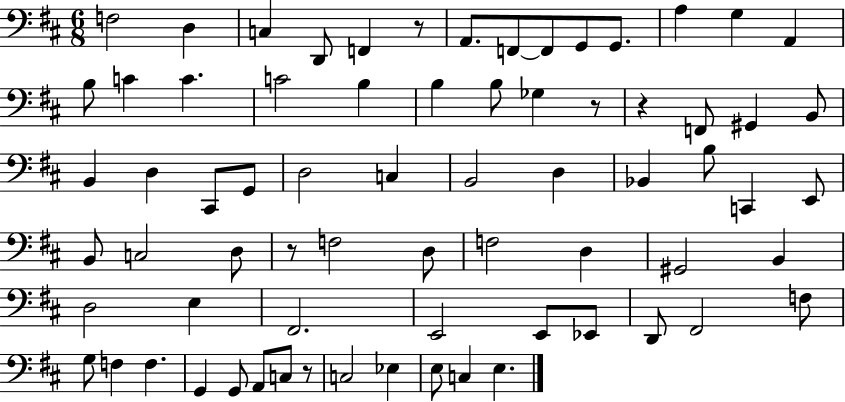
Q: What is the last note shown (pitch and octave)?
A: E3